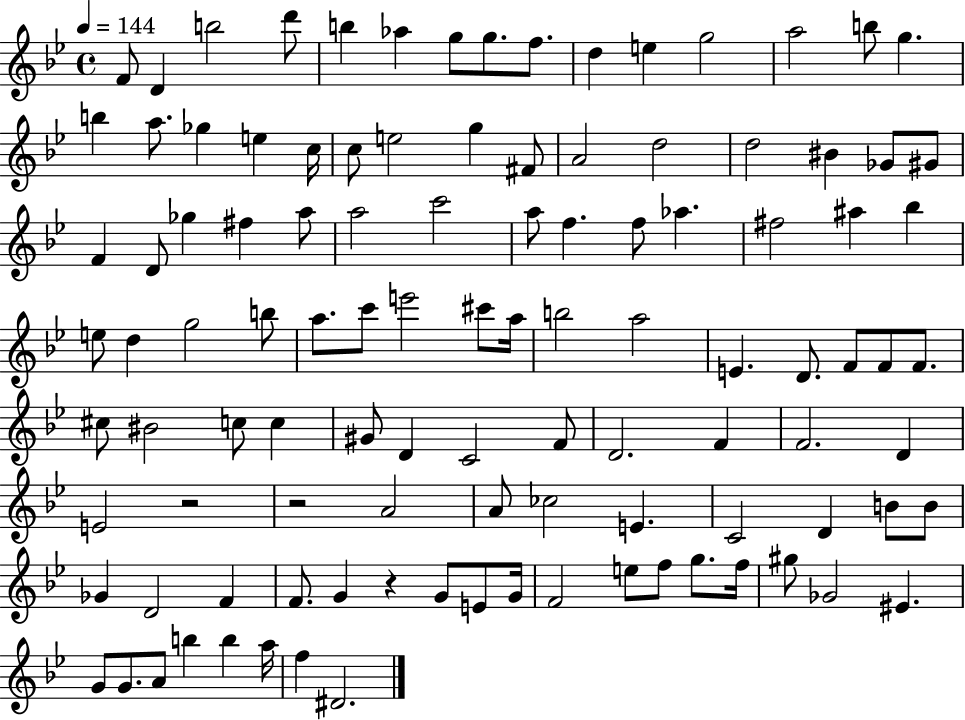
F4/e D4/q B5/h D6/e B5/q Ab5/q G5/e G5/e. F5/e. D5/q E5/q G5/h A5/h B5/e G5/q. B5/q A5/e. Gb5/q E5/q C5/s C5/e E5/h G5/q F#4/e A4/h D5/h D5/h B#4/q Gb4/e G#4/e F4/q D4/e Gb5/q F#5/q A5/e A5/h C6/h A5/e F5/q. F5/e Ab5/q. F#5/h A#5/q Bb5/q E5/e D5/q G5/h B5/e A5/e. C6/e E6/h C#6/e A5/s B5/h A5/h E4/q. D4/e. F4/e F4/e F4/e. C#5/e B#4/h C5/e C5/q G#4/e D4/q C4/h F4/e D4/h. F4/q F4/h. D4/q E4/h R/h R/h A4/h A4/e Cb5/h E4/q. C4/h D4/q B4/e B4/e Gb4/q D4/h F4/q F4/e. G4/q R/q G4/e E4/e G4/s F4/h E5/e F5/e G5/e. F5/s G#5/e Gb4/h E#4/q. G4/e G4/e. A4/e B5/q B5/q A5/s F5/q D#4/h.